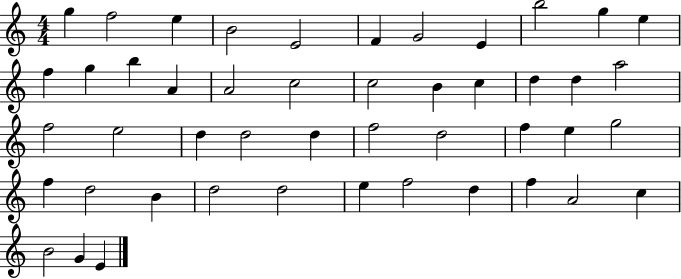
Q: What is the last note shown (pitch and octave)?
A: E4